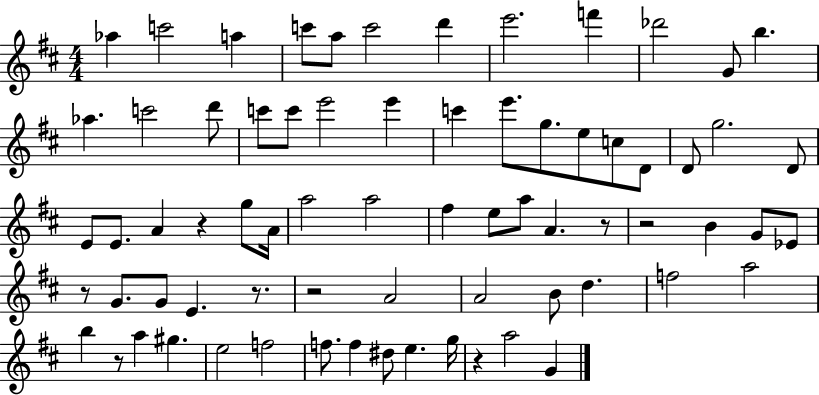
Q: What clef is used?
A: treble